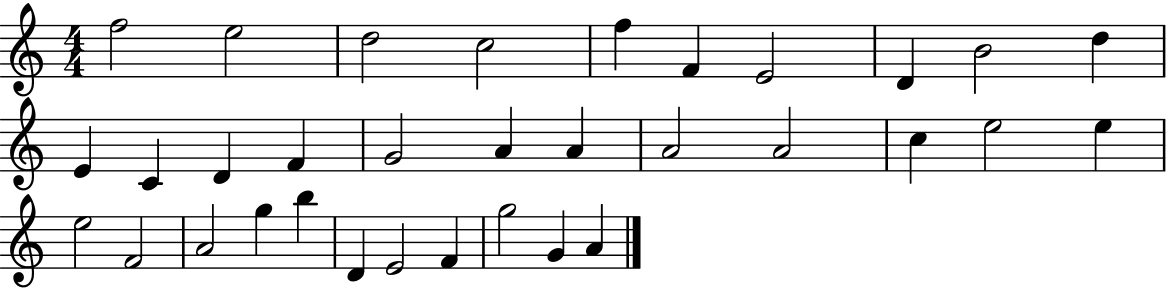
{
  \clef treble
  \numericTimeSignature
  \time 4/4
  \key c \major
  f''2 e''2 | d''2 c''2 | f''4 f'4 e'2 | d'4 b'2 d''4 | \break e'4 c'4 d'4 f'4 | g'2 a'4 a'4 | a'2 a'2 | c''4 e''2 e''4 | \break e''2 f'2 | a'2 g''4 b''4 | d'4 e'2 f'4 | g''2 g'4 a'4 | \break \bar "|."
}